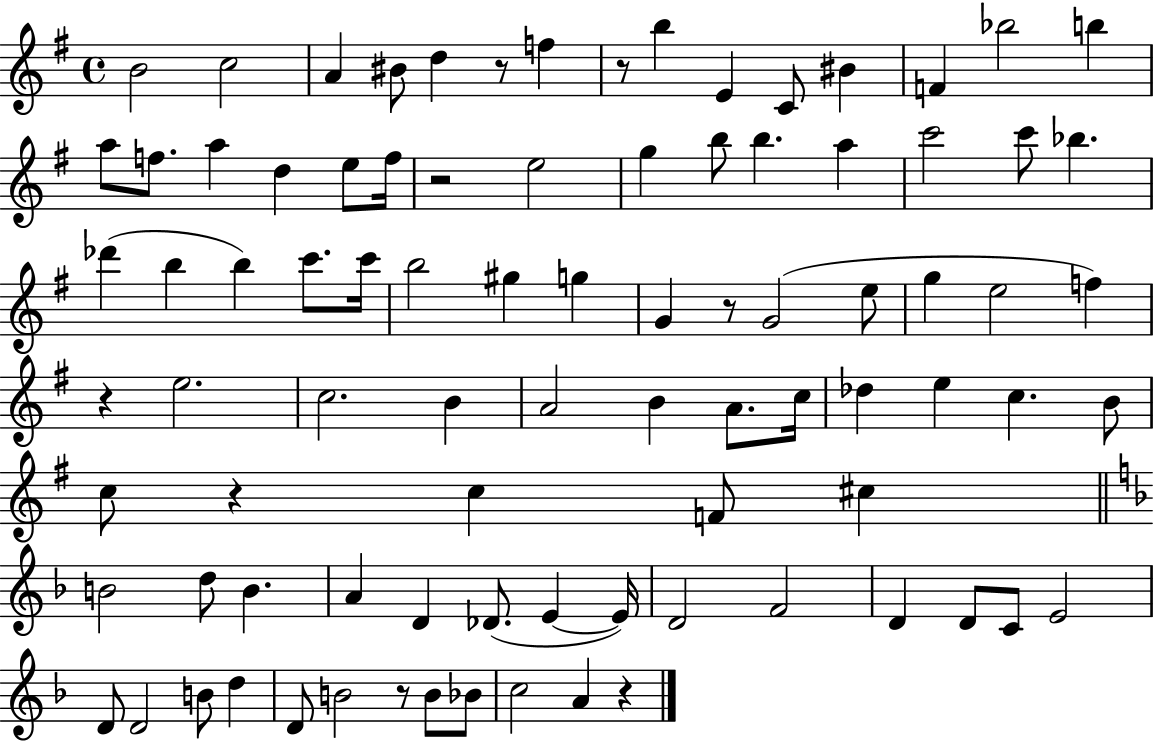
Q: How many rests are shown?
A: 8